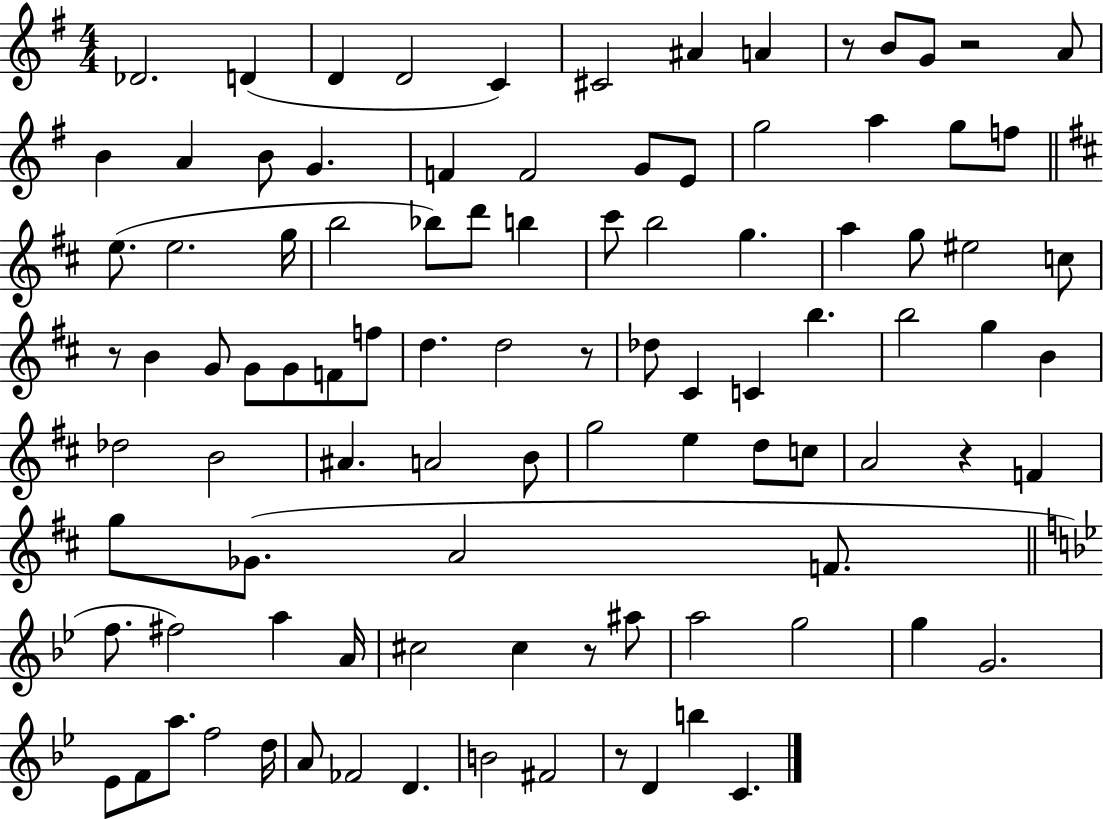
{
  \clef treble
  \numericTimeSignature
  \time 4/4
  \key g \major
  des'2. d'4( | d'4 d'2 c'4) | cis'2 ais'4 a'4 | r8 b'8 g'8 r2 a'8 | \break b'4 a'4 b'8 g'4. | f'4 f'2 g'8 e'8 | g''2 a''4 g''8 f''8 | \bar "||" \break \key b \minor e''8.( e''2. g''16 | b''2 bes''8) d'''8 b''4 | cis'''8 b''2 g''4. | a''4 g''8 eis''2 c''8 | \break r8 b'4 g'8 g'8 g'8 f'8 f''8 | d''4. d''2 r8 | des''8 cis'4 c'4 b''4. | b''2 g''4 b'4 | \break des''2 b'2 | ais'4. a'2 b'8 | g''2 e''4 d''8 c''8 | a'2 r4 f'4 | \break g''8 ges'8.( a'2 f'8. | \bar "||" \break \key bes \major f''8. fis''2) a''4 a'16 | cis''2 cis''4 r8 ais''8 | a''2 g''2 | g''4 g'2. | \break ees'8 f'8 a''8. f''2 d''16 | a'8 fes'2 d'4. | b'2 fis'2 | r8 d'4 b''4 c'4. | \break \bar "|."
}